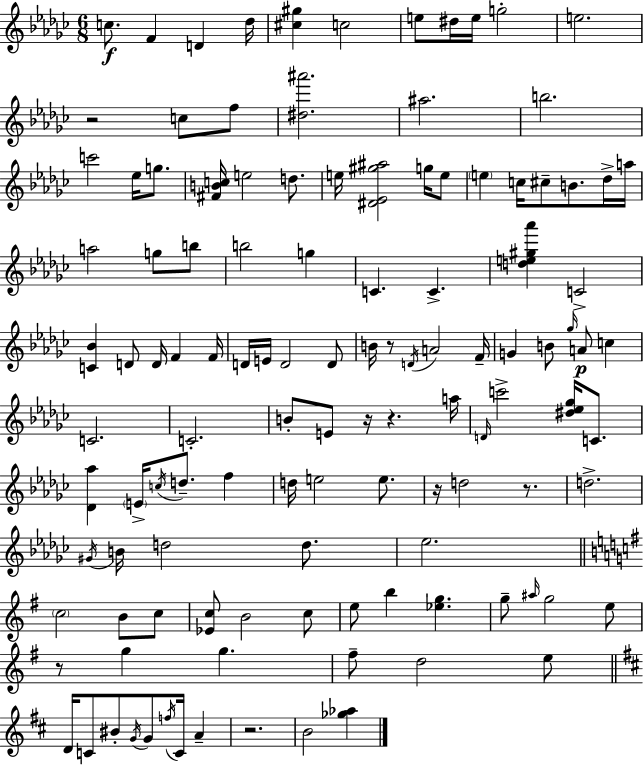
{
  \clef treble
  \numericTimeSignature
  \time 6/8
  \key ees \minor
  c''8.\f f'4 d'4 des''16 | <cis'' gis''>4 c''2 | e''8 dis''16 e''16 g''2-. | e''2. | \break r2 c''8 f''8 | <dis'' ais'''>2. | ais''2. | b''2. | \break c'''2 ees''16 g''8. | <fis' b' c''>16 e''2 d''8. | e''16 <dis' ees' gis'' ais''>2 g''16 e''8 | \parenthesize e''4 c''16 cis''8-- b'8. des''16-> a''16 | \break a''2 g''8 b''8 | b''2 g''4 | c'4. c'4.-> | <d'' e'' gis'' aes'''>4 c'2-> | \break <c' bes'>4 d'8 d'16 f'4 f'16 | d'16 e'16 d'2 d'8 | b'16 r8 \acciaccatura { d'16 } a'2 f'16-- | g'4 b'8 \grace { ges''16 } a'8\p c''4 | \break c'2. | c'2.-. | b'8-. e'8 r16 r4. a''16 | \grace { d'16 } c'''2-> <dis'' ees'' ges''>16 c'8. | \break <des' aes''>4 \parenthesize e'16-> \acciaccatura { c''16 } d''8.-- f''4 | d''16 e''2 e''8. | r16 d''2 r8. | d''2.-> | \break \acciaccatura { gis'16 } b'16 d''2 d''8. | ees''2. | \bar "||" \break \key e \minor \parenthesize c''2 b'8 c''8 | <ees' c''>8 b'2 c''8 | e''8 b''4 <ees'' g''>4. | g''8-- \grace { ais''16 } g''2 e''8 | \break r8 g''4 g''4. | fis''8-- d''2 e''8 | \bar "||" \break \key b \minor d'16 c'8 bis'8-. \acciaccatura { g'16 } g'8 \acciaccatura { f''16 } c'16 a'4-- | r2. | b'2 <ges'' aes''>4 | \bar "|."
}